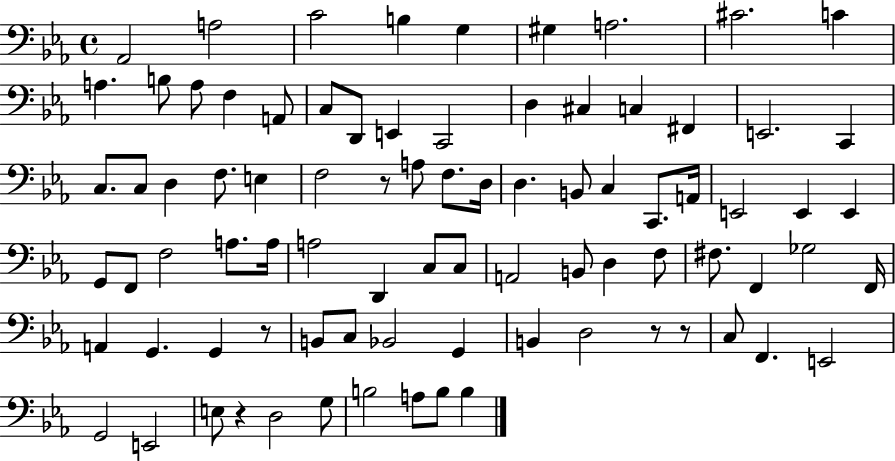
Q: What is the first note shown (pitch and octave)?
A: Ab2